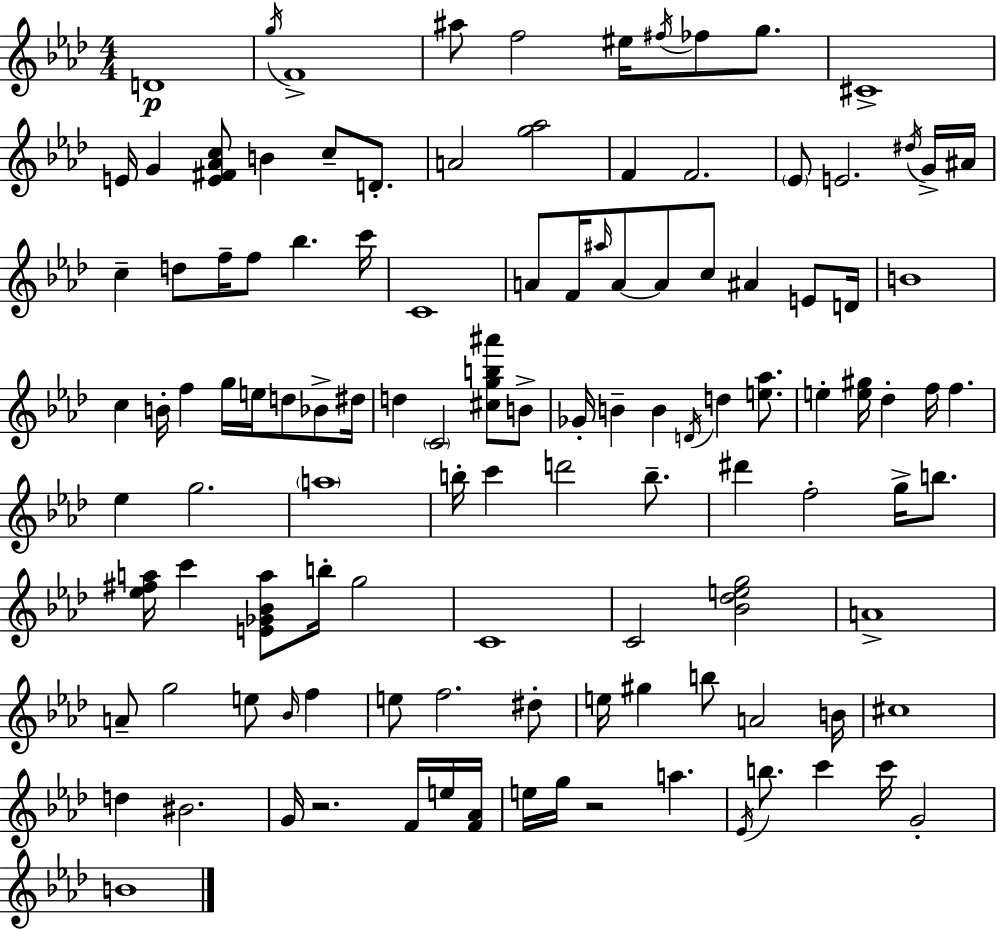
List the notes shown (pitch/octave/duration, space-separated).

D4/w {G5/s} F4/w A#5/e F5/h E#5/s {F#5/s} Fb5/e G5/e. C#4/w E4/s G4/q [E4,F#4,Ab4,C5]/e B4/q C5/e D4/e. A4/h [G5,Ab5]/h F4/q F4/h. Eb4/e E4/h. {D#5/s} G4/s A#4/s C5/q D5/e F5/s F5/e Bb5/q. C6/s C4/w A4/e F4/s {A#5/s} A4/e A4/e C5/e A#4/q E4/e D4/s B4/w C5/q B4/s F5/q G5/s E5/s D5/e Bb4/e D#5/s D5/q C4/h [C#5,G5,B5,A#6]/e B4/e Gb4/s B4/q B4/q {D4/s} D5/q [E5,Ab5]/e. E5/q [E5,G#5]/s Db5/q F5/s F5/q. Eb5/q G5/h. A5/w B5/s C6/q D6/h B5/e. D#6/q F5/h G5/s B5/e. [Eb5,F#5,A5]/s C6/q [E4,Gb4,Bb4,A5]/e B5/s G5/h C4/w C4/h [Bb4,Db5,E5,G5]/h A4/w A4/e G5/h E5/e {Bb4/s} F5/q E5/e F5/h. D#5/e E5/s G#5/q B5/e A4/h B4/s C#5/w D5/q B#4/h. G4/s R/h. F4/s E5/s [F4,Ab4]/s E5/s G5/s R/h A5/q. {Eb4/s} B5/e. C6/q C6/s G4/h B4/w